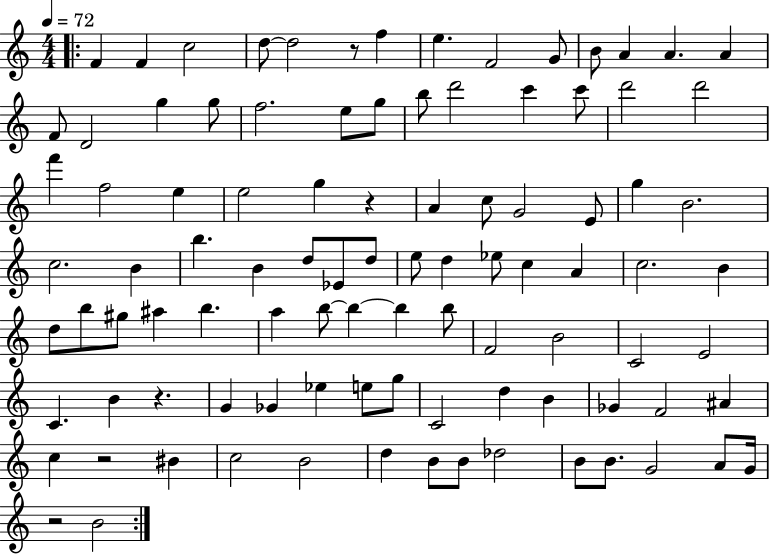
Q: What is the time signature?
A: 4/4